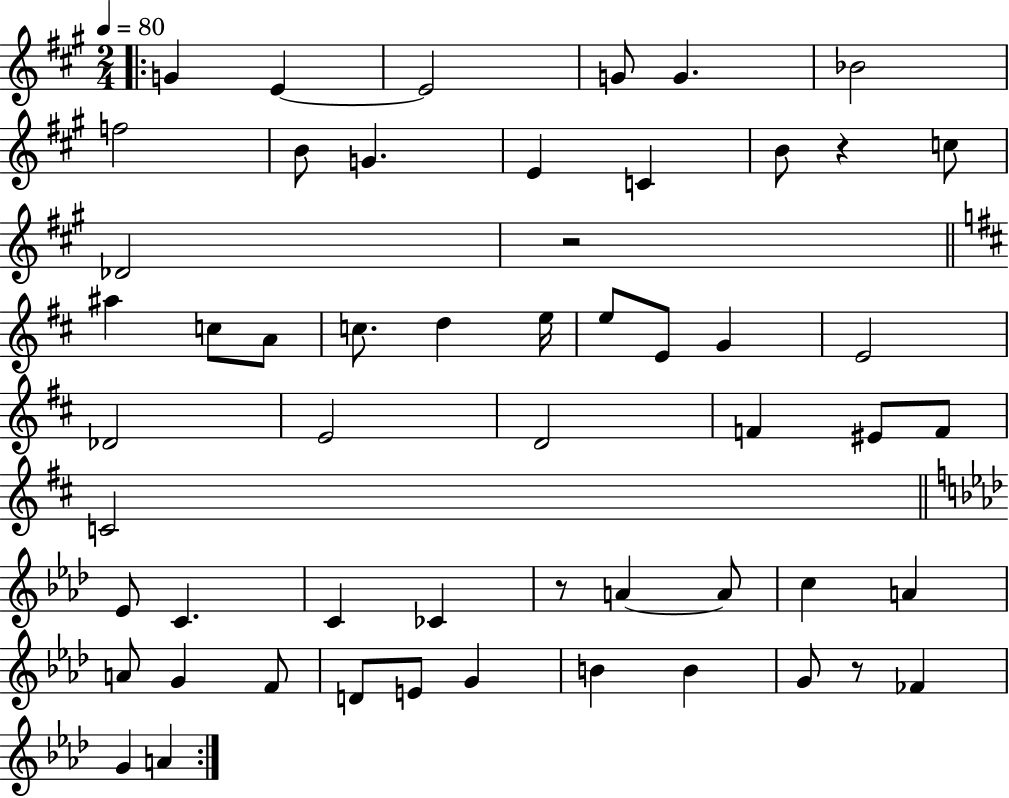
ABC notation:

X:1
T:
M:2/4
L:1/8
Q:1/4=80
K:A
|: =G2 E2- | E4 | =G =G3 | _B4 |
=f4 | B =G3 | E2 =C2 | B z2 =c |
_D4 | z4 ||
K:D
^a2 =c =A | =c3/2 d2 e/2 | e E G2 | E4 |
_D4 | E4 | D4 | =F2 ^E =F |
=C4 ||
K:Ab
E C3 | C2 _C2 | z =A2- =A | c2 =A2 |
=A G2 F | =D =E G2 | =B2 =B2 | G z _F2 |
G2 =A2 :|